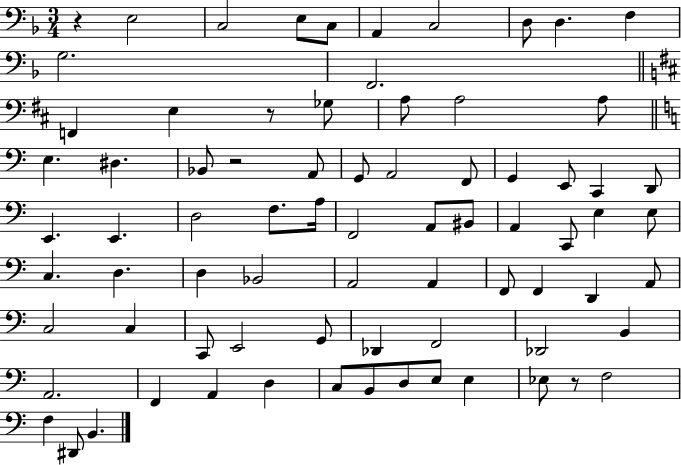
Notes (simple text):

R/q E3/h C3/h E3/e C3/e A2/q C3/h D3/e D3/q. F3/q G3/h. F2/h. F2/q E3/q R/e Gb3/e A3/e A3/h A3/e E3/q. D#3/q. Bb2/e R/h A2/e G2/e A2/h F2/e G2/q E2/e C2/q D2/e E2/q. E2/q. D3/h F3/e. A3/s F2/h A2/e B#2/e A2/q C2/e E3/q E3/e C3/q. D3/q. D3/q Bb2/h A2/h A2/q F2/e F2/q D2/q A2/e C3/h C3/q C2/e E2/h G2/e Db2/q F2/h Db2/h B2/q A2/h. F2/q A2/q D3/q C3/e B2/e D3/e E3/e E3/q Eb3/e R/e F3/h F3/q D#2/e B2/q.